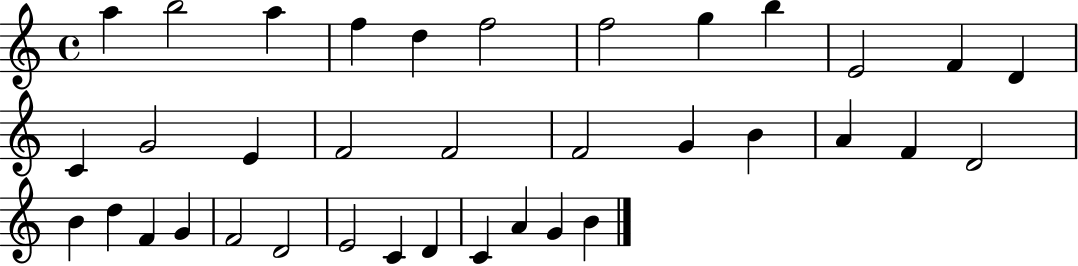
A5/q B5/h A5/q F5/q D5/q F5/h F5/h G5/q B5/q E4/h F4/q D4/q C4/q G4/h E4/q F4/h F4/h F4/h G4/q B4/q A4/q F4/q D4/h B4/q D5/q F4/q G4/q F4/h D4/h E4/h C4/q D4/q C4/q A4/q G4/q B4/q